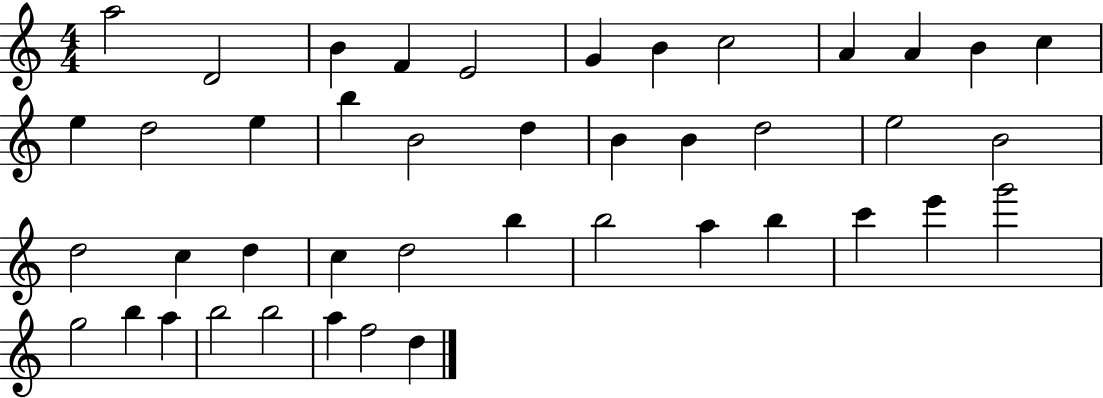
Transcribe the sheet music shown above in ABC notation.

X:1
T:
M:4/4
L:1/8
K:C
a4 D4 | B2 F2 E4 | G2 B2 c4 | A2 A2 B2 c2 |
e2 d4 e2 | b2 B4 d2 | B2 B2 d4 | e4 B4 |
d4 c2 d2 | c2 d4 b2 | b4 a2 b2 | c'2 e'2 g'4 |
g4 b2 a2 | b4 b4 | a2 f4 d2 |]